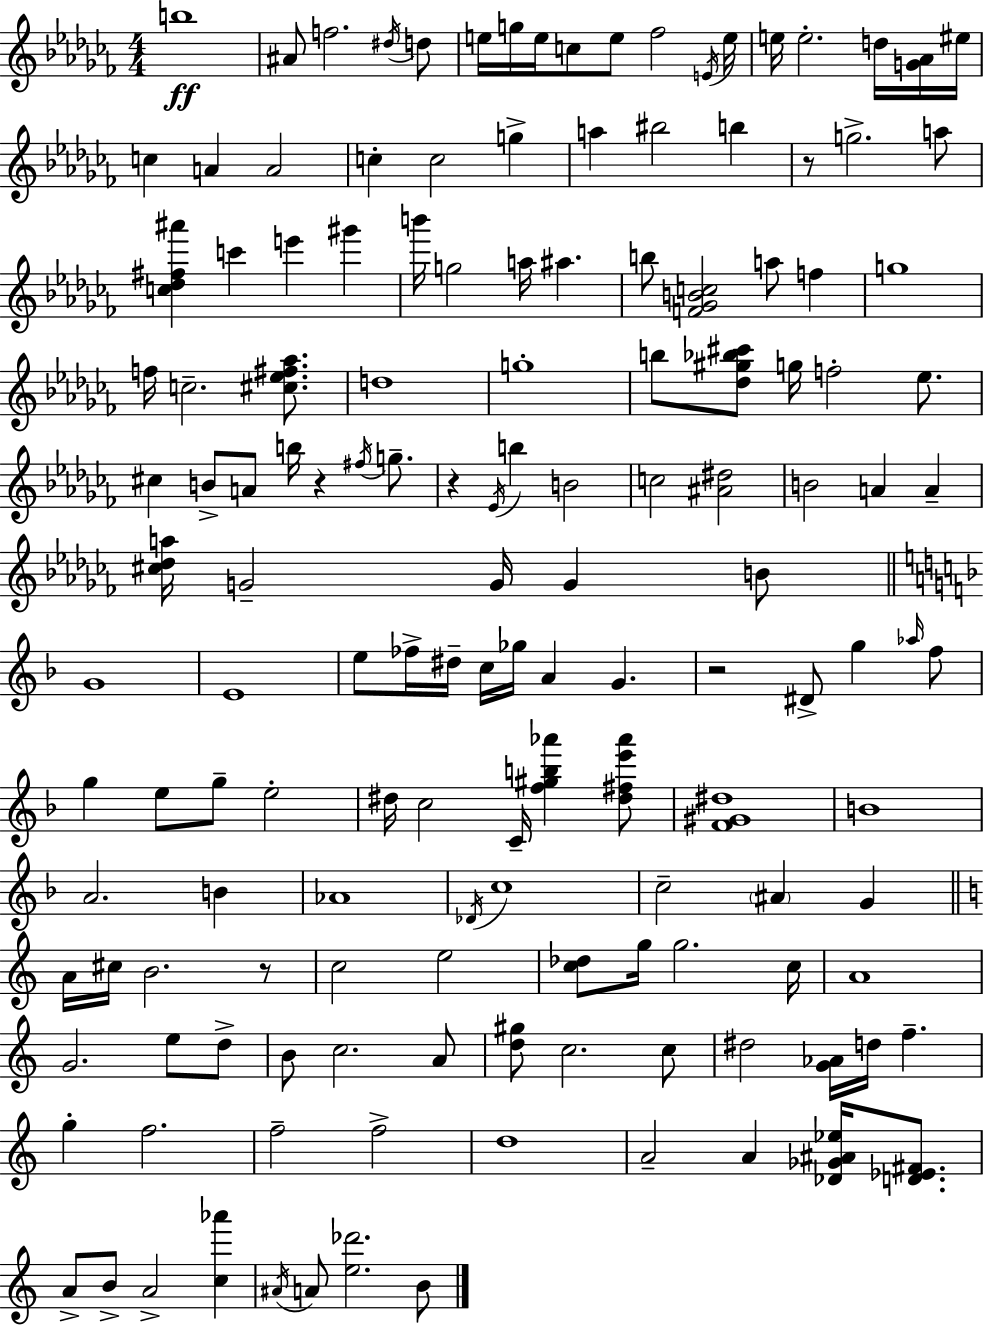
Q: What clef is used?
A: treble